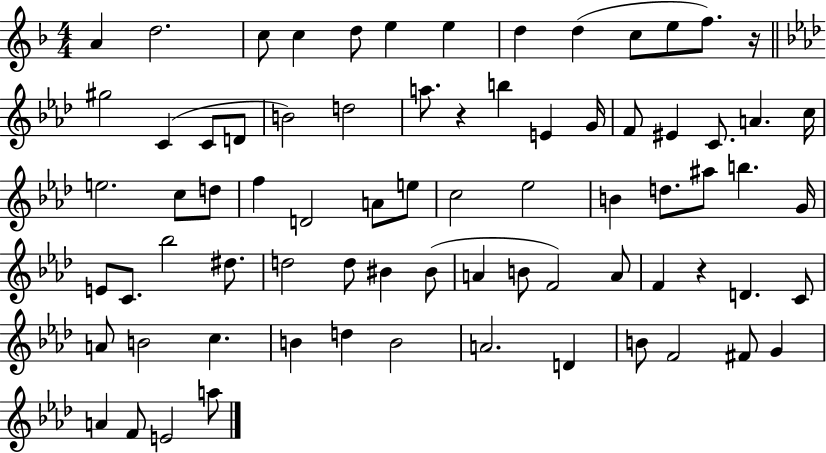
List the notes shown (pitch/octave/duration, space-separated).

A4/q D5/h. C5/e C5/q D5/e E5/q E5/q D5/q D5/q C5/e E5/e F5/e. R/s G#5/h C4/q C4/e D4/e B4/h D5/h A5/e. R/q B5/q E4/q G4/s F4/e E#4/q C4/e. A4/q. C5/s E5/h. C5/e D5/e F5/q D4/h A4/e E5/e C5/h Eb5/h B4/q D5/e. A#5/e B5/q. G4/s E4/e C4/e. Bb5/h D#5/e. D5/h D5/e B#4/q B#4/e A4/q B4/e F4/h A4/e F4/q R/q D4/q. C4/e A4/e B4/h C5/q. B4/q D5/q B4/h A4/h. D4/q B4/e F4/h F#4/e G4/q A4/q F4/e E4/h A5/e